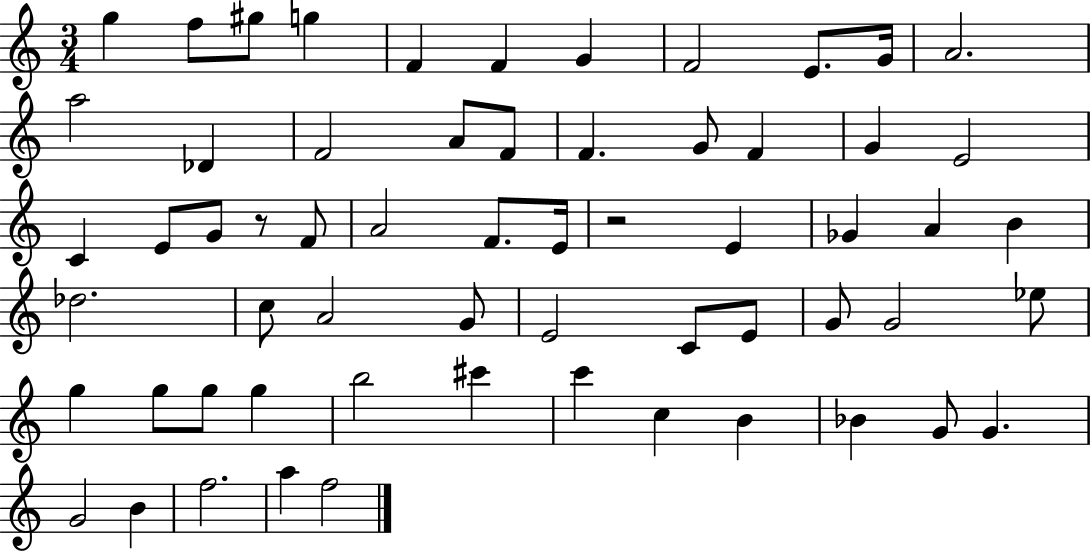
{
  \clef treble
  \numericTimeSignature
  \time 3/4
  \key c \major
  g''4 f''8 gis''8 g''4 | f'4 f'4 g'4 | f'2 e'8. g'16 | a'2. | \break a''2 des'4 | f'2 a'8 f'8 | f'4. g'8 f'4 | g'4 e'2 | \break c'4 e'8 g'8 r8 f'8 | a'2 f'8. e'16 | r2 e'4 | ges'4 a'4 b'4 | \break des''2. | c''8 a'2 g'8 | e'2 c'8 e'8 | g'8 g'2 ees''8 | \break g''4 g''8 g''8 g''4 | b''2 cis'''4 | c'''4 c''4 b'4 | bes'4 g'8 g'4. | \break g'2 b'4 | f''2. | a''4 f''2 | \bar "|."
}